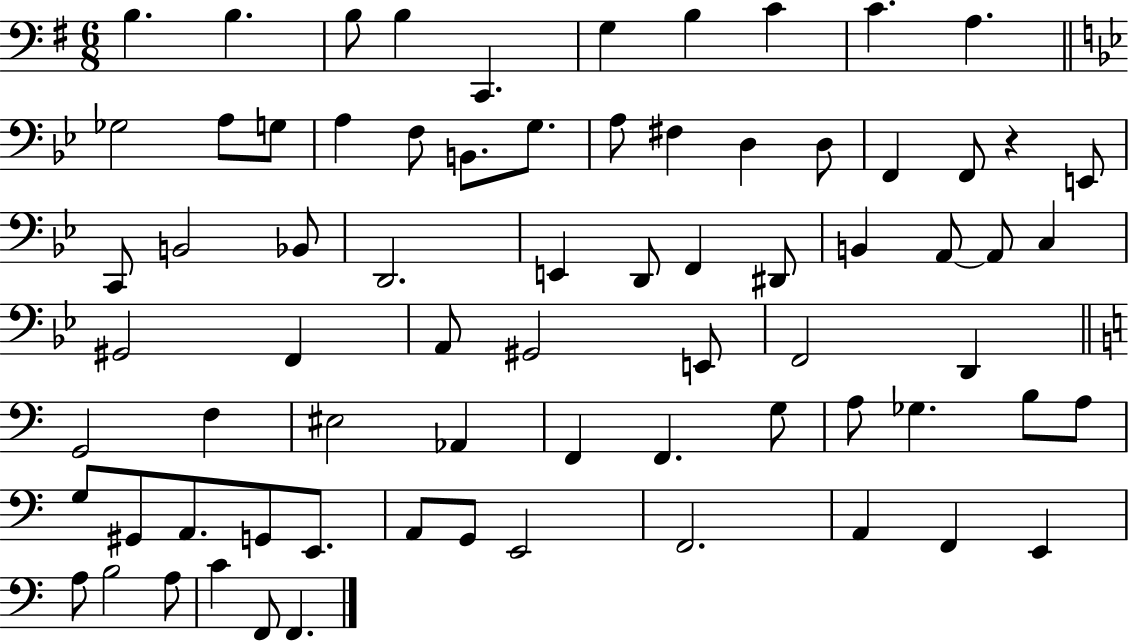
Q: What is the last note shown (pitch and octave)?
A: F2